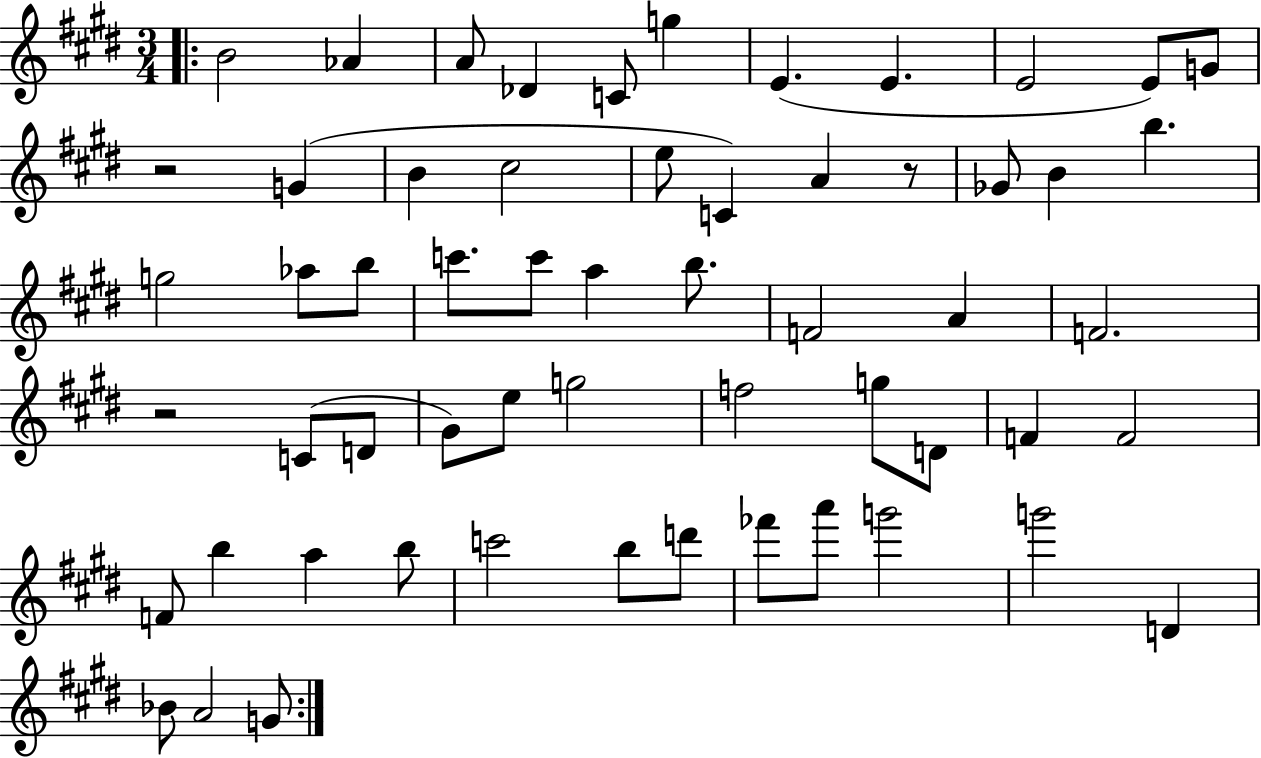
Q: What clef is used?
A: treble